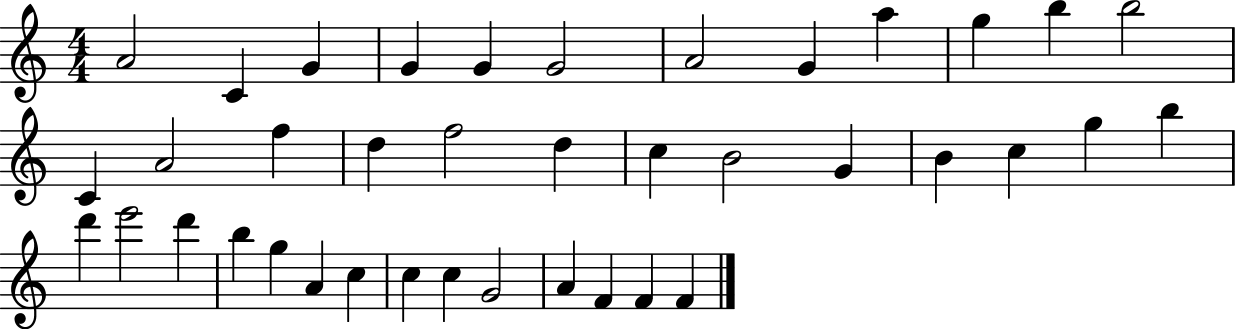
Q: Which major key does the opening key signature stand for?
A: C major